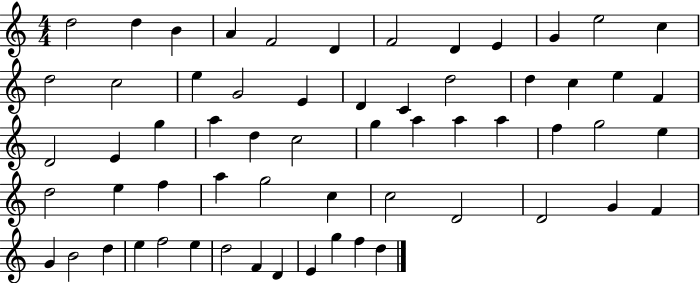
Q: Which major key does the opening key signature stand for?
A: C major